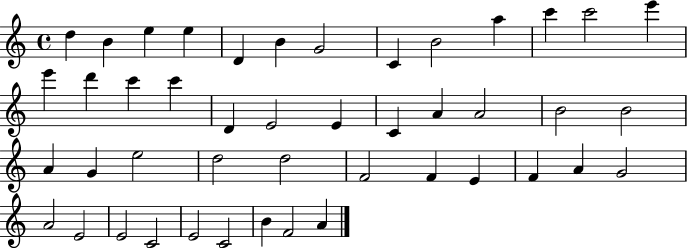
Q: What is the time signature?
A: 4/4